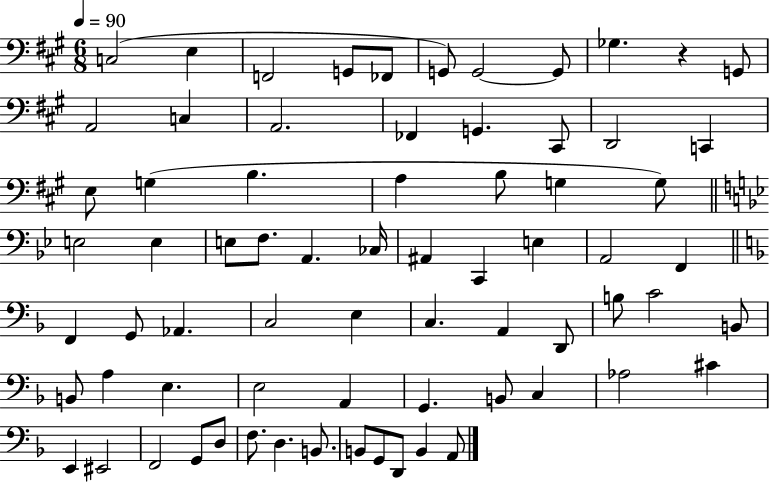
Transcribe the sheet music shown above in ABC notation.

X:1
T:
M:6/8
L:1/8
Q:1/4=90
K:A clef=bass
(=C,4 E,2 | =F,,4 =G,, _F,, | =G,,) =G,,4- =G,, | _G,3 z2 =G,, |
A,,4 =C,2 | A,,6 | _F,,2 =G,,3 C,, | D,,4 =C,,2 |
E, (=G,2 B,3 | A,2 B, =G,2 =G,) ||
K:Bb clef=bass
=E,4 =E,2 | =E, F,3/2 A,,3 _C,/2 | ^A,,2 C,,2 =E,2 | A,,4 F,,2 ||
K:F clef=bass
F,,2 G,, _A,,3 | C,4 E,2 | C,3 A,,2 D,, | =B, C4 =B,, |
=B,, A,2 E,3 | E,4 A,,2 | G,,3 =B,, C,2 | _A,4 ^C2 |
E,,2 ^E,,4 | F,,4 G,, D, | F,3/2 D,3 =B,,3/2 | =B,, G,, D,, =B,,2 A,, |]